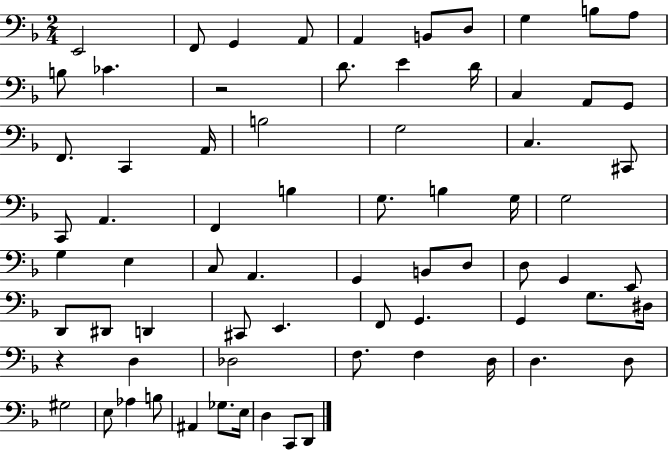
E2/h F2/e G2/q A2/e A2/q B2/e D3/e G3/q B3/e A3/e B3/e Cb4/q. R/h D4/e. E4/q D4/s C3/q A2/e G2/e F2/e. C2/q A2/s B3/h G3/h C3/q. C#2/e C2/e A2/q. F2/q B3/q G3/e. B3/q G3/s G3/h G3/q E3/q C3/e A2/q. G2/q B2/e D3/e D3/e G2/q E2/e D2/e D#2/e D2/q C#2/e E2/q. F2/e G2/q. G2/q G3/e. D#3/s R/q D3/q Db3/h F3/e. F3/q D3/s D3/q. D3/e G#3/h E3/e Ab3/q B3/e A#2/q Gb3/e. E3/s D3/q C2/e D2/e